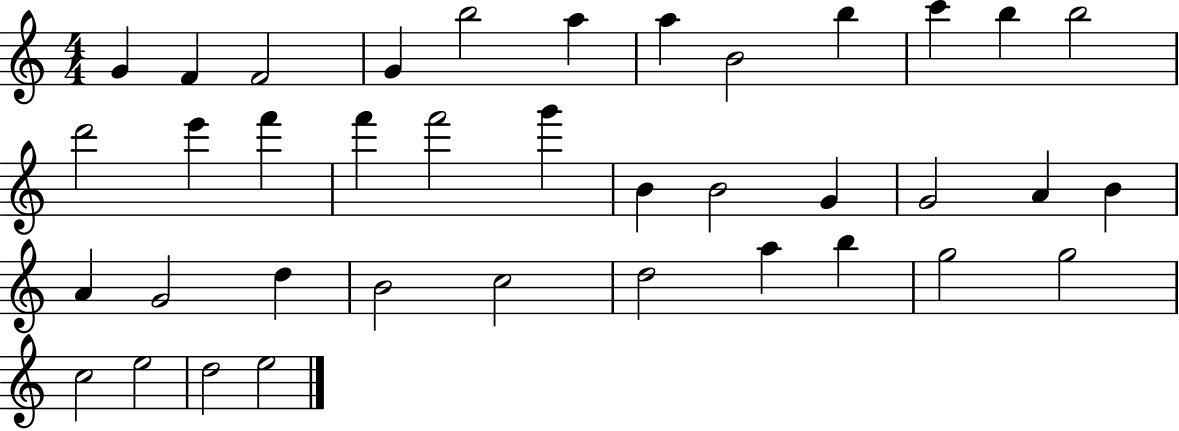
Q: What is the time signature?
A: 4/4